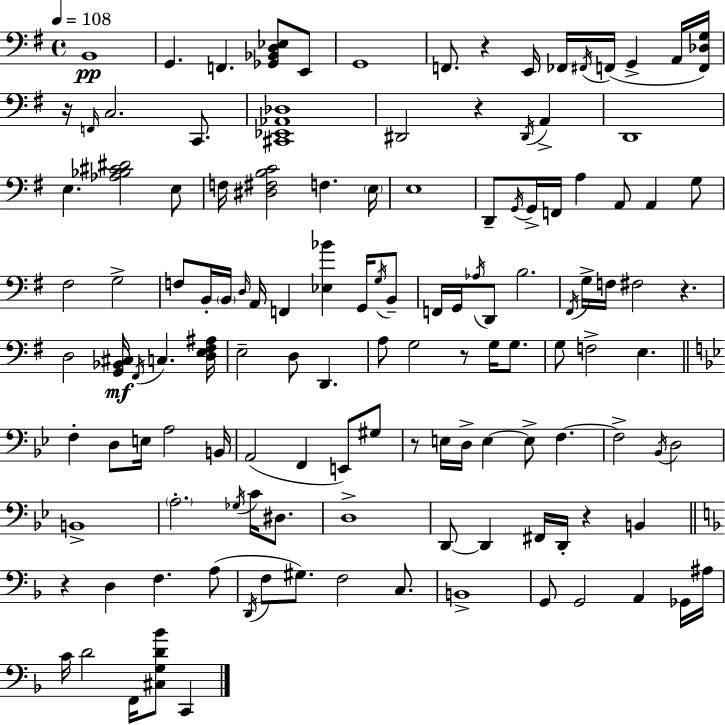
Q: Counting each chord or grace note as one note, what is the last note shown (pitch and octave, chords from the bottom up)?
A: C2